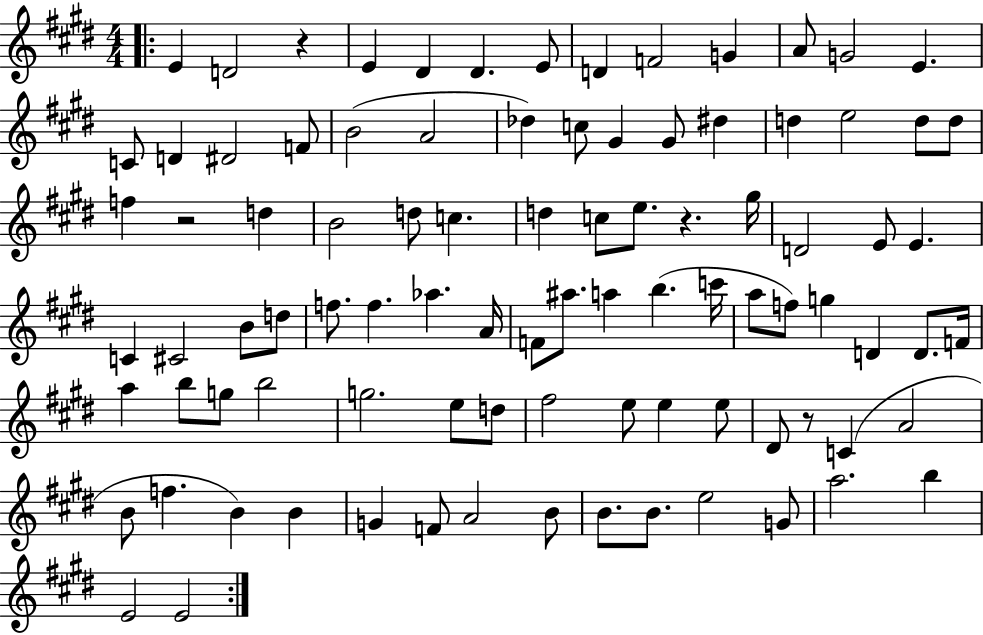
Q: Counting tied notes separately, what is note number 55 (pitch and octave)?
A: G5